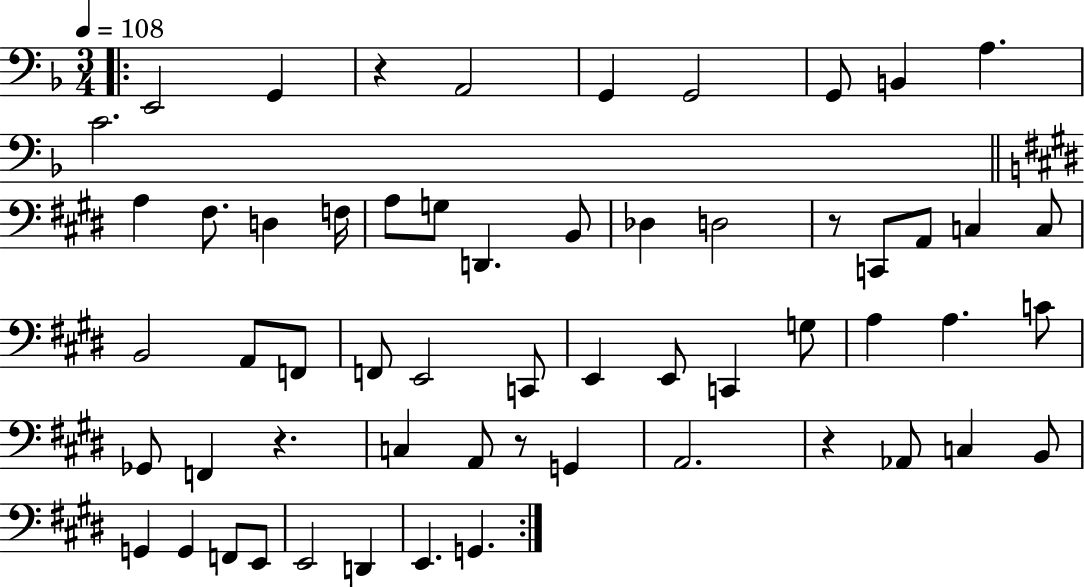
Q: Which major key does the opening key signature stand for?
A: F major